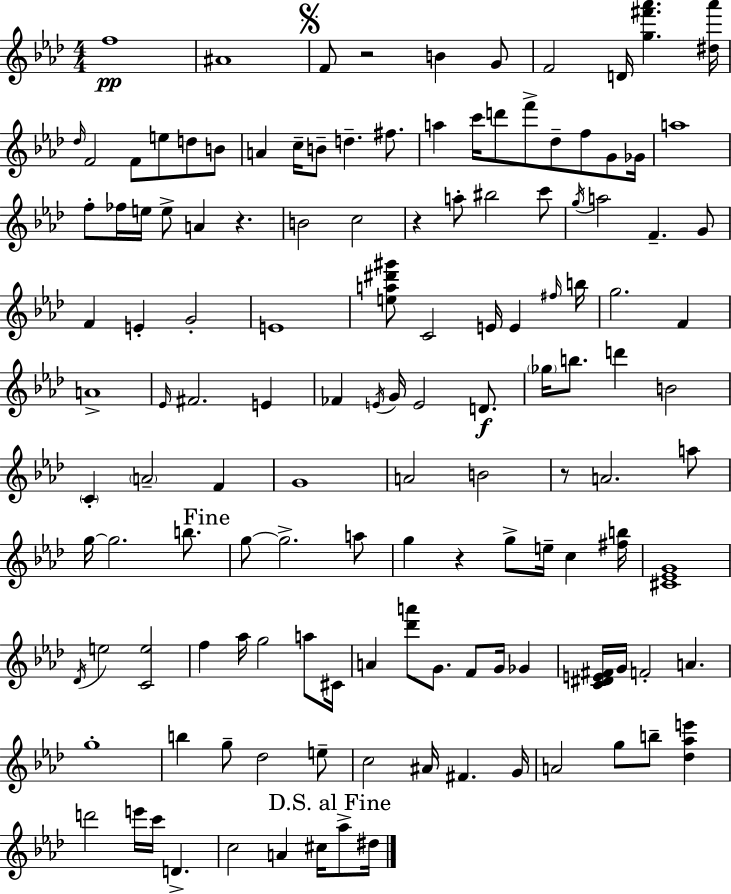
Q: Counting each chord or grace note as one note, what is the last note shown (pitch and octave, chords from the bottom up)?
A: D#5